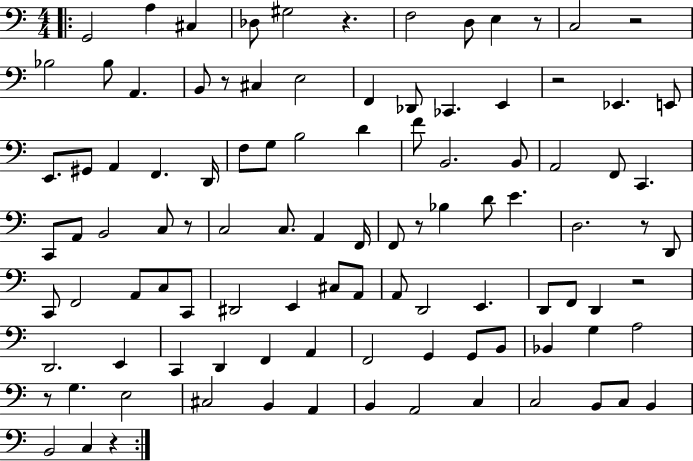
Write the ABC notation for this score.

X:1
T:
M:4/4
L:1/8
K:C clef=bass
|: G,,4 A,2 ^C,2 | _D, ^G,4 z3 | F,4 D, E,2 z | C,4 z4 |
_B,4 _B, A,,3 | B,, z ^C,2 E,4 | F,,2 _D,, _C,,3 E,,2 | z4 _E,,3 =E,, |
E,,3/2 ^G,, A,,2 F,,3 D,,/2 | F, G, B,4 D2 | F B,,6 B,, | A,,4 F,, C,,3 |
C,, A,, B,,4 C, z | C,4 C,3/2 A,,2 F,,/2 | F,, z _B,2 D E3 | D,6 z D,, |
C,, F,,4 A,, C, C,, | ^D,,4 E,,2 ^C, A,, | A,, D,,4 E,,3 | D,, F,, D,,2 z4 |
D,,6 E,,2 | C,,2 D,,2 F,,2 A,,2 | F,,4 G,,2 G,, B,, | _B,,2 G,2 A,4 |
z G,3 E,4 | ^C,4 B,,2 A,,2 | B,,2 A,,4 C,2 | C,4 B,, C, B,,2 |
B,,4 C,2 z2 :|